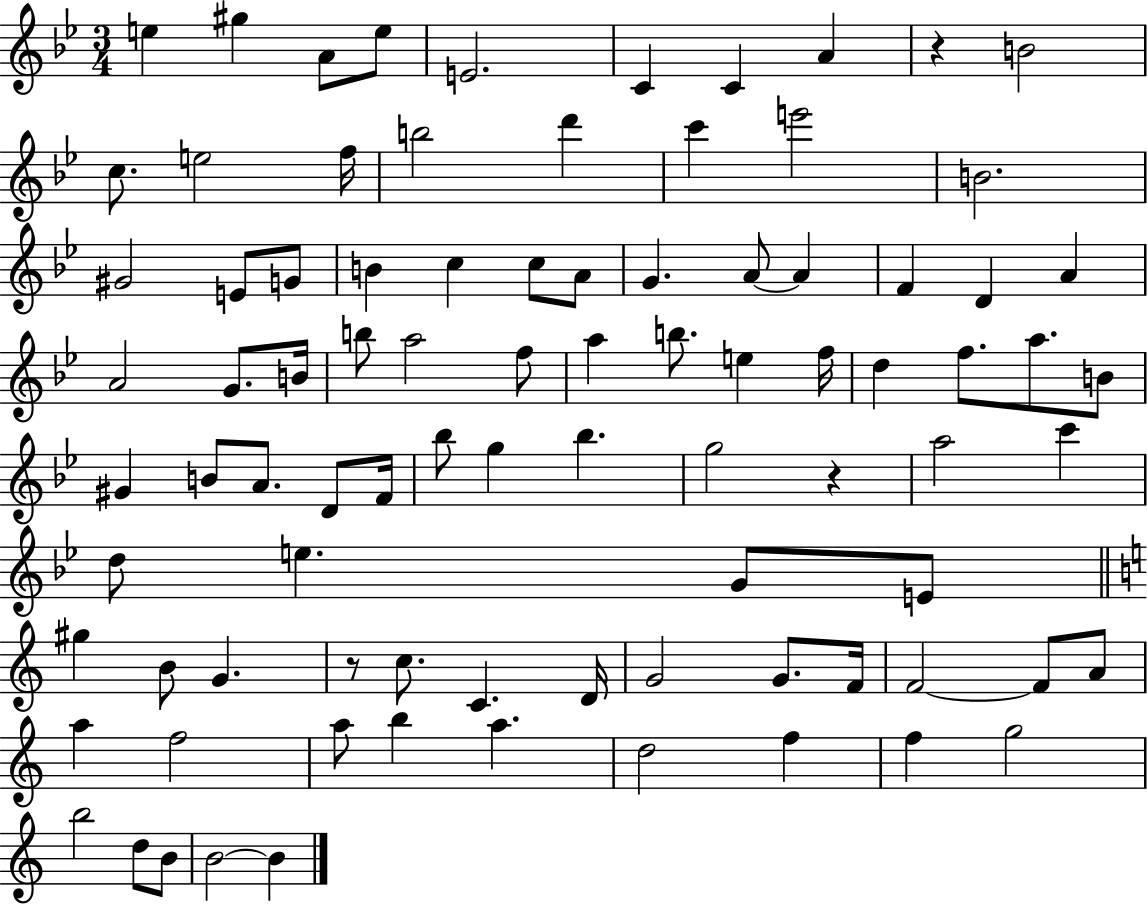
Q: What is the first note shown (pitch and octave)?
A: E5